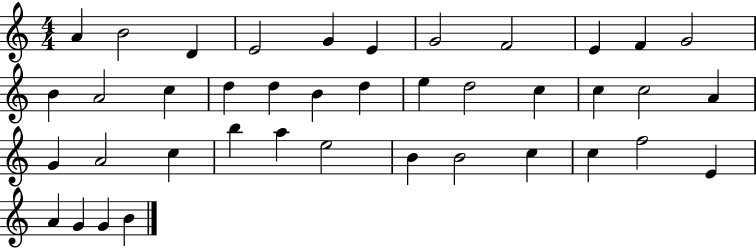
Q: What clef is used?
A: treble